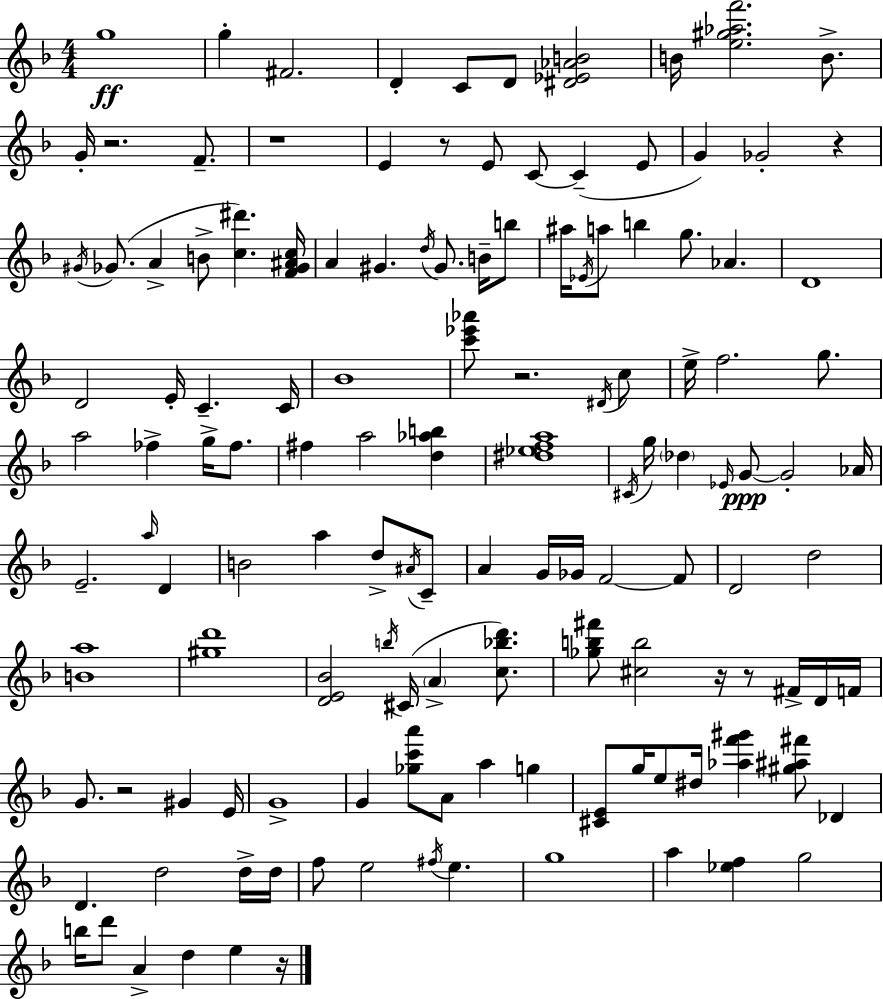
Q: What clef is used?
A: treble